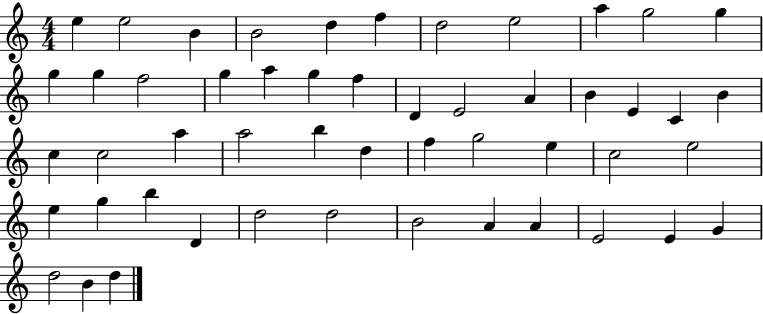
E5/q E5/h B4/q B4/h D5/q F5/q D5/h E5/h A5/q G5/h G5/q G5/q G5/q F5/h G5/q A5/q G5/q F5/q D4/q E4/h A4/q B4/q E4/q C4/q B4/q C5/q C5/h A5/q A5/h B5/q D5/q F5/q G5/h E5/q C5/h E5/h E5/q G5/q B5/q D4/q D5/h D5/h B4/h A4/q A4/q E4/h E4/q G4/q D5/h B4/q D5/q